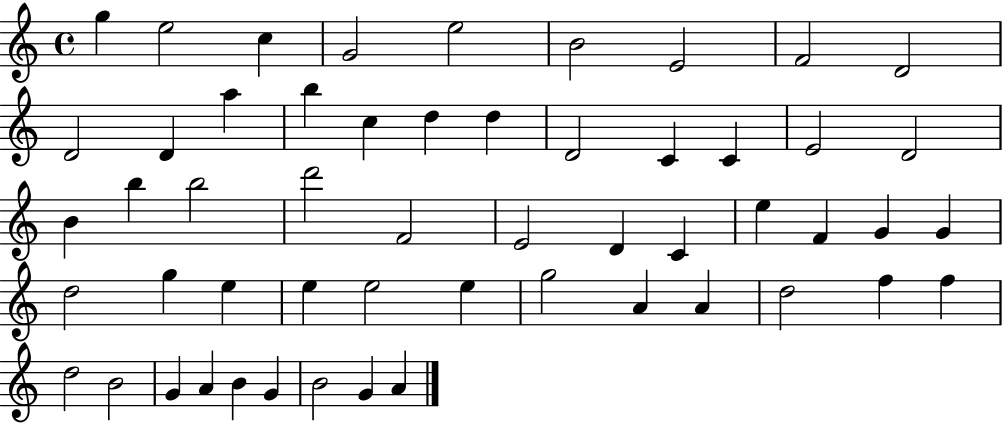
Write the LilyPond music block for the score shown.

{
  \clef treble
  \time 4/4
  \defaultTimeSignature
  \key c \major
  g''4 e''2 c''4 | g'2 e''2 | b'2 e'2 | f'2 d'2 | \break d'2 d'4 a''4 | b''4 c''4 d''4 d''4 | d'2 c'4 c'4 | e'2 d'2 | \break b'4 b''4 b''2 | d'''2 f'2 | e'2 d'4 c'4 | e''4 f'4 g'4 g'4 | \break d''2 g''4 e''4 | e''4 e''2 e''4 | g''2 a'4 a'4 | d''2 f''4 f''4 | \break d''2 b'2 | g'4 a'4 b'4 g'4 | b'2 g'4 a'4 | \bar "|."
}